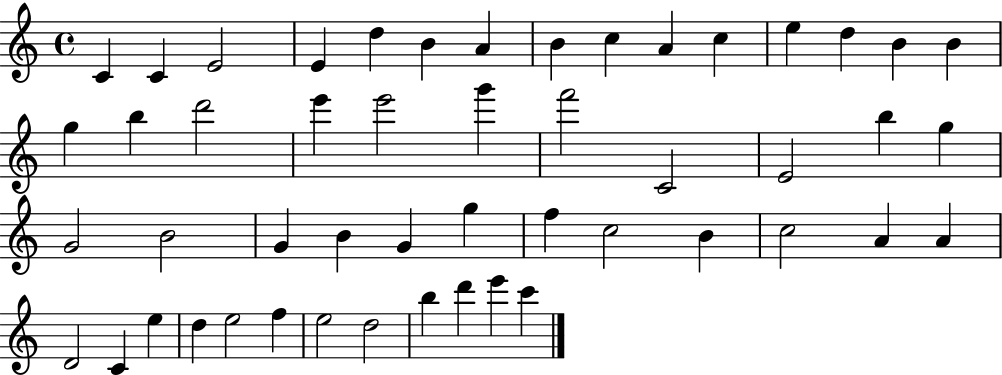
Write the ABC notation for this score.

X:1
T:
M:C
L:1/8
K:C
C2 C2 E4 | E2 d2 B2 A2 | B2 c2 A2 c2 | e2 d2 B2 B2 |
g2 b2 d'4 | e'2 e'4 g'2 | f'4 C4 | E4 b2 g2 |
G4 B4 | G2 B2 G2 g2 | f2 c4 B2 | c4 A2 A2 |
D4 C2 e2 | d2 e4 f2 | e4 d4 | b2 d'2 e'2 c'2 |]